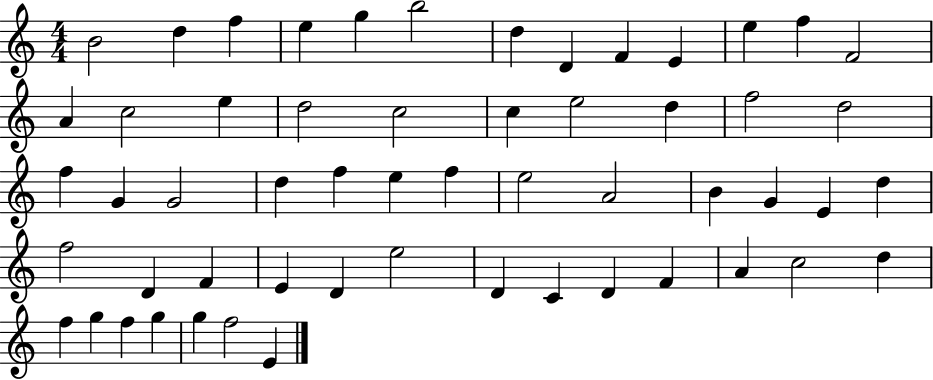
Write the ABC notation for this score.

X:1
T:
M:4/4
L:1/8
K:C
B4 d2 f2 | e2 g2 b4 | d2 D2 F2 E2 | e2 f2 F4 |
A2 c4 e2 | d4 c4 | c2 e4 d2 | f4 d4 |
f2 G2 G4 | d2 f2 e2 f2 | e4 A4 | B2 G2 E2 d2 |
f4 D2 F2 | E2 D2 e4 | D2 C2 D2 F2 | A2 c4 d2 |
f2 g2 f2 g2 | g2 f4 E2 |]